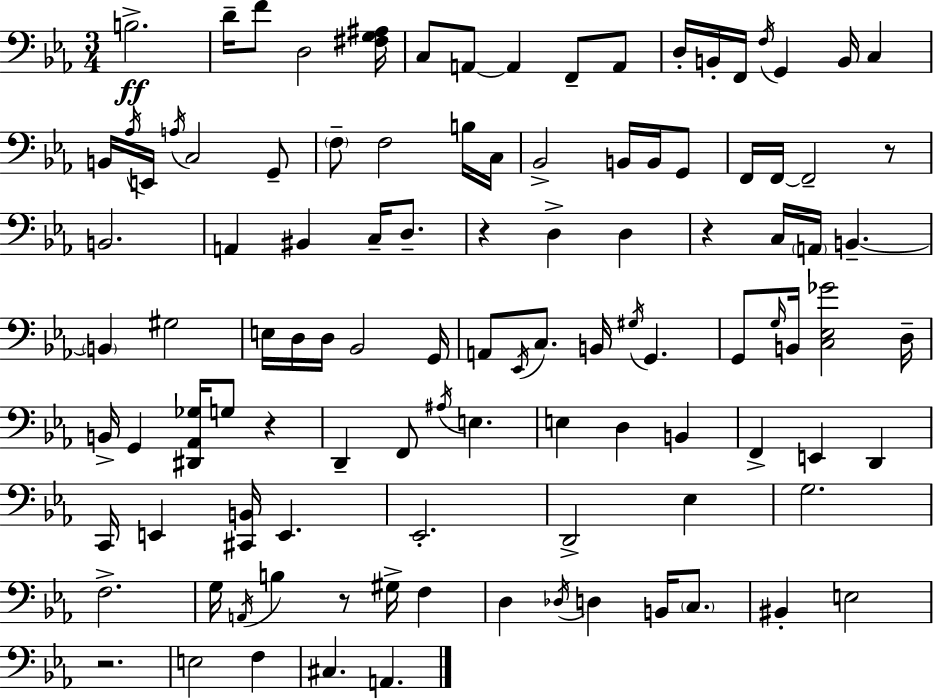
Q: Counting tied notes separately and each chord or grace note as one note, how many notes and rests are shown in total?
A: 107